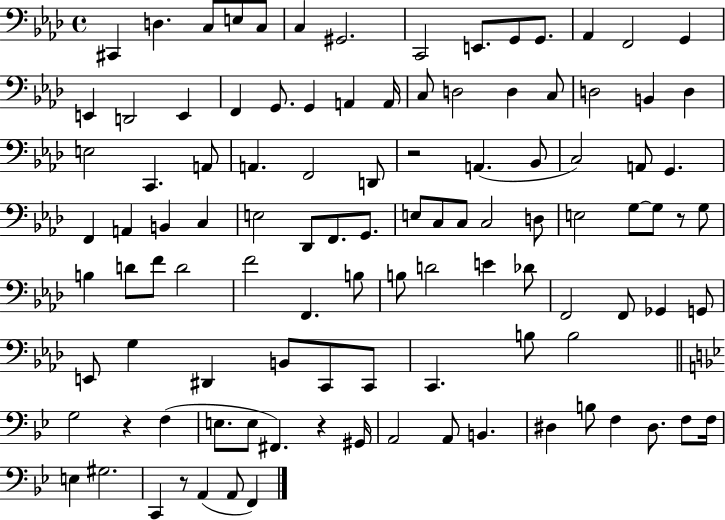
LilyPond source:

{
  \clef bass
  \time 4/4
  \defaultTimeSignature
  \key aes \major
  cis,4 d4. c8 e8 c8 | c4 gis,2. | c,2 e,8. g,8 g,8. | aes,4 f,2 g,4 | \break e,4 d,2 e,4 | f,4 g,8. g,4 a,4 a,16 | c8 d2 d4 c8 | d2 b,4 d4 | \break e2 c,4. a,8 | a,4. f,2 d,8 | r2 a,4.( bes,8 | c2) a,8 g,4. | \break f,4 a,4 b,4 c4 | e2 des,8 f,8. g,8. | e8 c8 c8 c2 d8 | e2 g8~ g8 r8 g8 | \break b4 d'8 f'8 d'2 | f'2 f,4. b8 | b8 d'2 e'4 des'8 | f,2 f,8 ges,4 g,8 | \break e,8 g4 dis,4 b,8 c,8 c,8 | c,4. b8 b2 | \bar "||" \break \key g \minor g2 r4 f4( | e8. e8 fis,4.) r4 gis,16 | a,2 a,8 b,4. | dis4 b8 f4 dis8. f8 f16 | \break e4 gis2. | c,4 r8 a,4( a,8 f,4) | \bar "|."
}